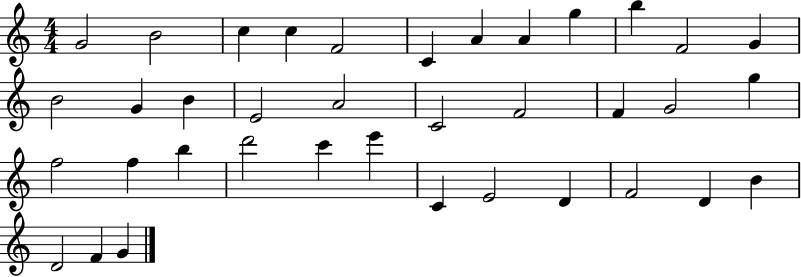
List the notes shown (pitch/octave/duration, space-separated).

G4/h B4/h C5/q C5/q F4/h C4/q A4/q A4/q G5/q B5/q F4/h G4/q B4/h G4/q B4/q E4/h A4/h C4/h F4/h F4/q G4/h G5/q F5/h F5/q B5/q D6/h C6/q E6/q C4/q E4/h D4/q F4/h D4/q B4/q D4/h F4/q G4/q